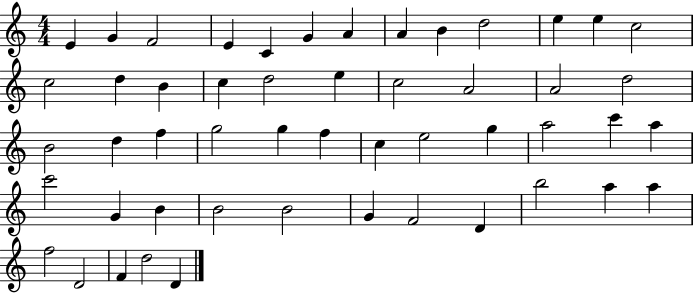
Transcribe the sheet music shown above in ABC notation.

X:1
T:
M:4/4
L:1/8
K:C
E2 G2 F4 | E2 C2 G2 A2 | A2 B2 d4 | e2 e2 c4 |
c4 d2 B2 | c2 d4 e2 | c4 A4 | A4 d4 |
B4 d2 f2 | g4 g2 f2 | c2 e4 g2 | a4 c'2 a2 |
c'4 G2 B2 | B4 B4 | G2 F4 D2 | b4 a2 a2 |
f4 D4 | F2 d4 D2 |]